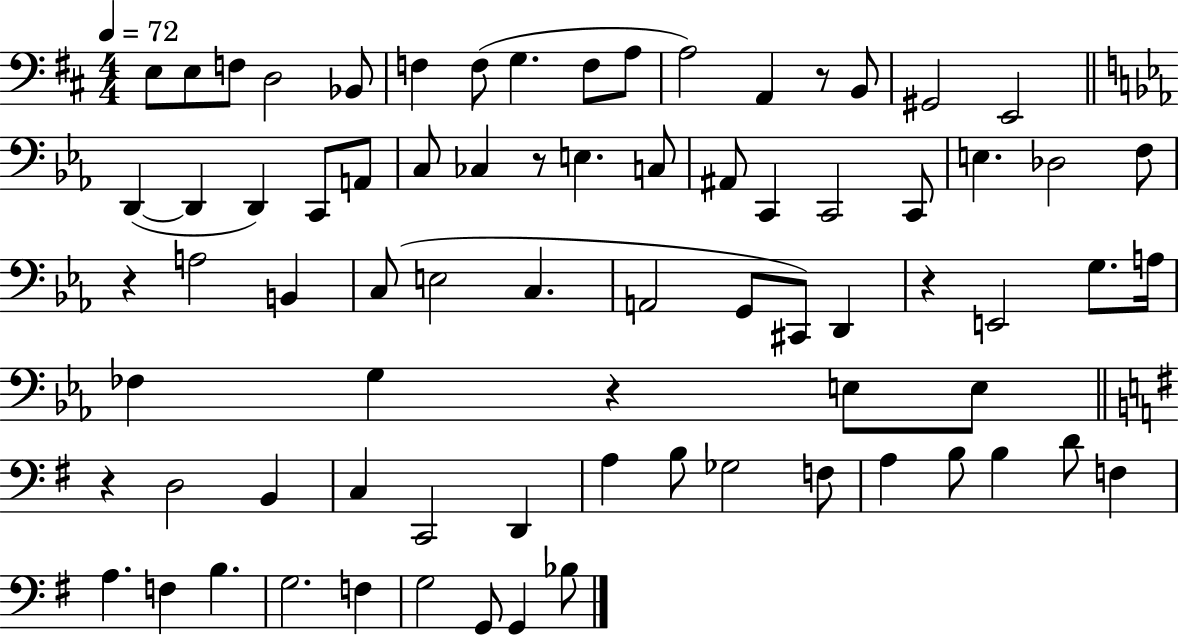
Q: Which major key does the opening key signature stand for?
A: D major